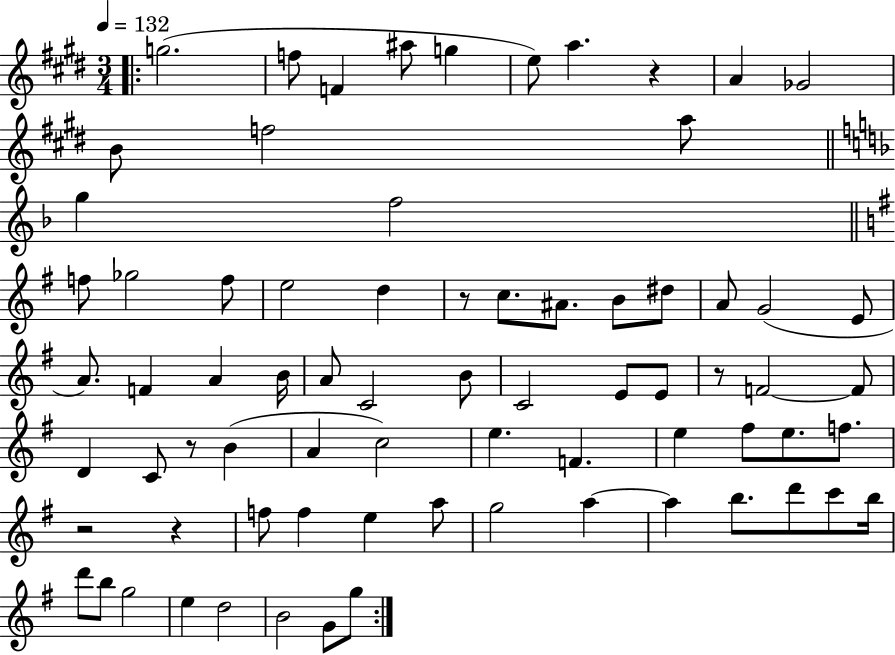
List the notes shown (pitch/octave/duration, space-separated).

G5/h. F5/e F4/q A#5/e G5/q E5/e A5/q. R/q A4/q Gb4/h B4/e F5/h A5/e G5/q F5/h F5/e Gb5/h F5/e E5/h D5/q R/e C5/e. A#4/e. B4/e D#5/e A4/e G4/h E4/e A4/e. F4/q A4/q B4/s A4/e C4/h B4/e C4/h E4/e E4/e R/e F4/h F4/e D4/q C4/e R/e B4/q A4/q C5/h E5/q. F4/q. E5/q F#5/e E5/e. F5/e. R/h R/q F5/e F5/q E5/q A5/e G5/h A5/q A5/q B5/e. D6/e C6/e B5/s D6/e B5/e G5/h E5/q D5/h B4/h G4/e G5/e